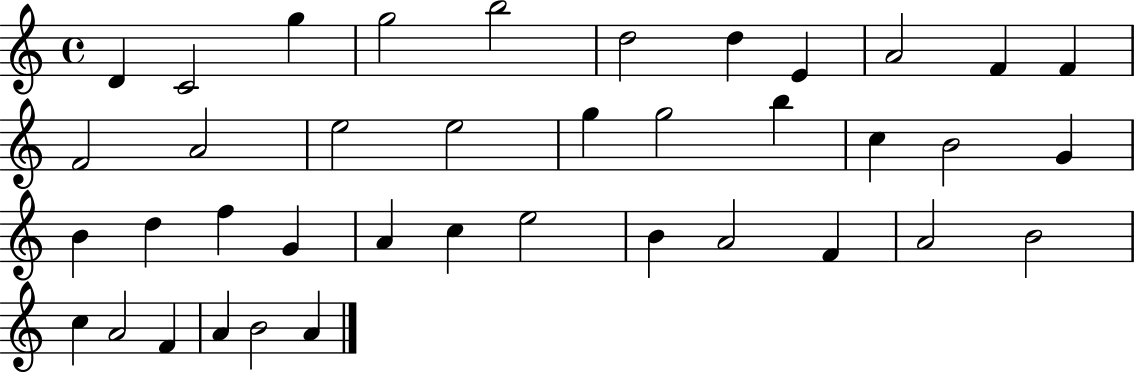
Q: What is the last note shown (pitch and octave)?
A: A4